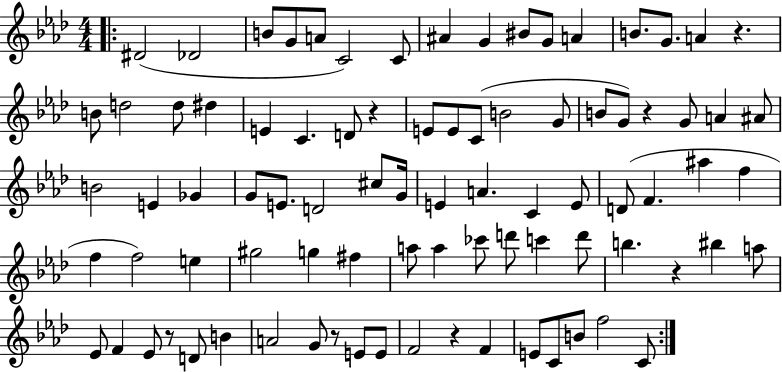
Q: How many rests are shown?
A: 7